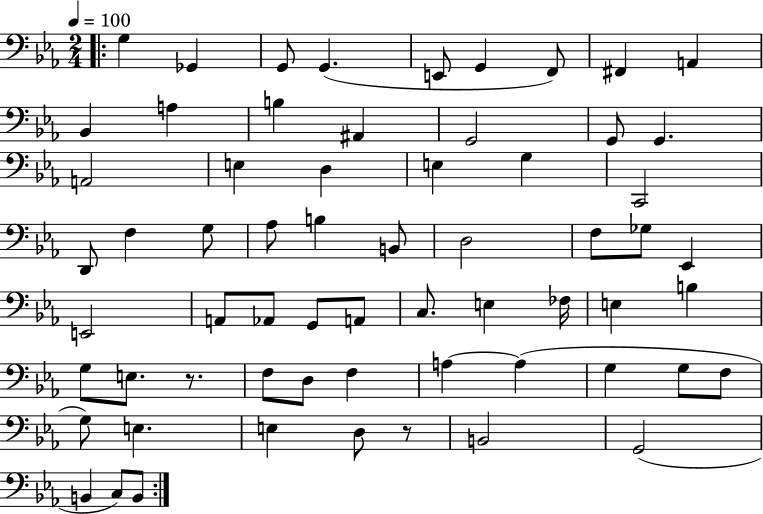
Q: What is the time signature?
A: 2/4